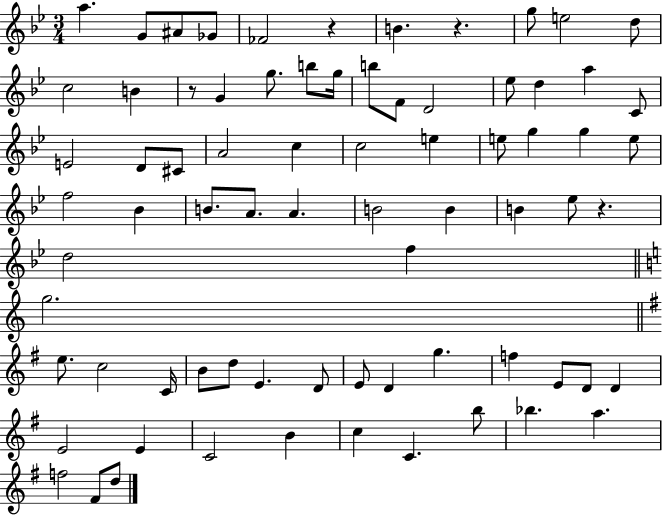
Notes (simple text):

A5/q. G4/e A#4/e Gb4/e Fb4/h R/q B4/q. R/q. G5/e E5/h D5/e C5/h B4/q R/e G4/q G5/e. B5/e G5/s B5/e F4/e D4/h Eb5/e D5/q A5/q C4/e E4/h D4/e C#4/e A4/h C5/q C5/h E5/q E5/e G5/q G5/q E5/e F5/h Bb4/q B4/e. A4/e. A4/q. B4/h B4/q B4/q Eb5/e R/q. D5/h F5/q G5/h. E5/e. C5/h C4/s B4/e D5/e E4/q. D4/e E4/e D4/q G5/q. F5/q E4/e D4/e D4/q E4/h E4/q C4/h B4/q C5/q C4/q. B5/e Bb5/q. A5/q. F5/h F#4/e D5/e